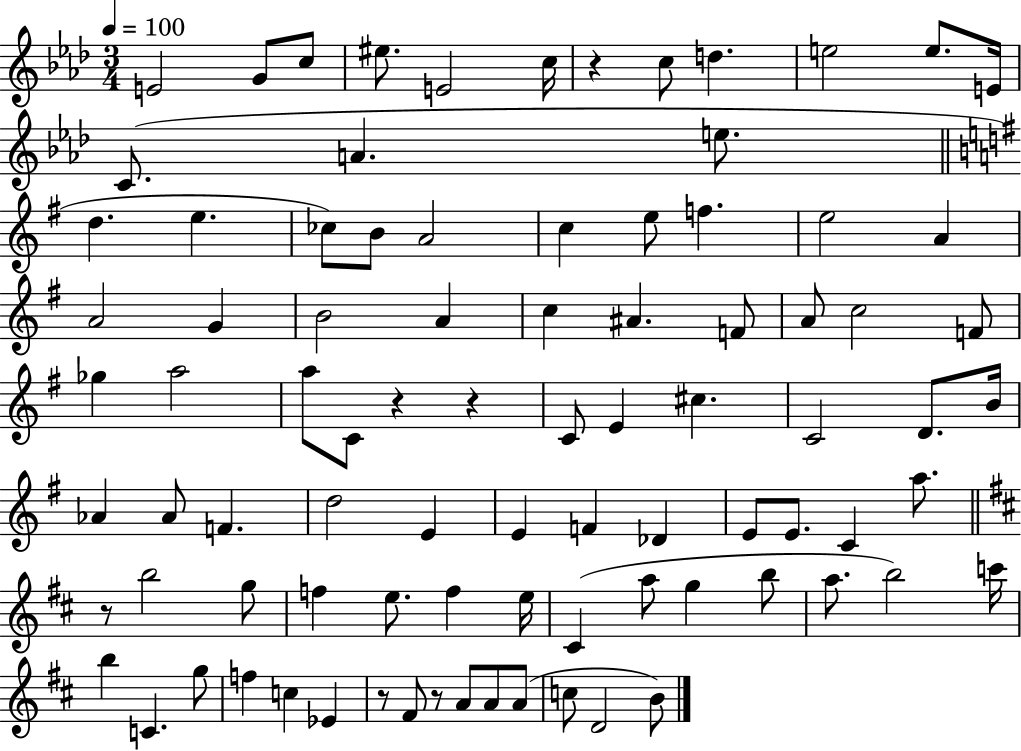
E4/h G4/e C5/e E#5/e. E4/h C5/s R/q C5/e D5/q. E5/h E5/e. E4/s C4/e. A4/q. E5/e. D5/q. E5/q. Cb5/e B4/e A4/h C5/q E5/e F5/q. E5/h A4/q A4/h G4/q B4/h A4/q C5/q A#4/q. F4/e A4/e C5/h F4/e Gb5/q A5/h A5/e C4/e R/q R/q C4/e E4/q C#5/q. C4/h D4/e. B4/s Ab4/q Ab4/e F4/q. D5/h E4/q E4/q F4/q Db4/q E4/e E4/e. C4/q A5/e. R/e B5/h G5/e F5/q E5/e. F5/q E5/s C#4/q A5/e G5/q B5/e A5/e. B5/h C6/s B5/q C4/q. G5/e F5/q C5/q Eb4/q R/e F#4/e R/e A4/e A4/e A4/e C5/e D4/h B4/e